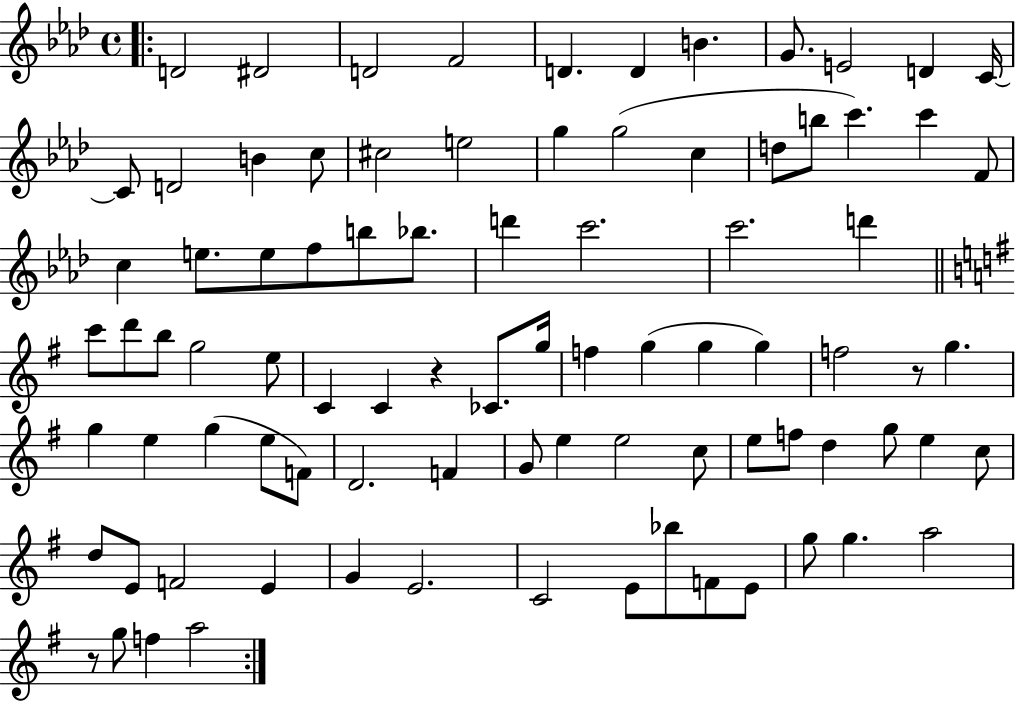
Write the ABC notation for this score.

X:1
T:
M:C
L:1/8
K:Ab
|: =D4 ^D4 | =D4 F4 | =D3 =D2 =B3 | G3/2 =E4 =D2 C/2- |
C =D4 =B2 c | ^c4 =e4 | g2 (g4 c2 | =d =b c'3) c'2 F |
c2 =e3/2 =e f =b _b3/2 | =d'2 c'6 | c'6 =d'2 ||
K:G
c' d' b g4 e | C2 C2 z2 _C3/2 g/2 | =f2 (g2 g2 g2) | =f4 z g3 |
g2 e2 (g2 e =F) | D6 =F2 | G e2 e4 c | e =f d2 g e2 c |
d E =F4 E2 | G2 E6 | C4 E _b =F E | g g3 a4 |
z g =f2 a4 :|